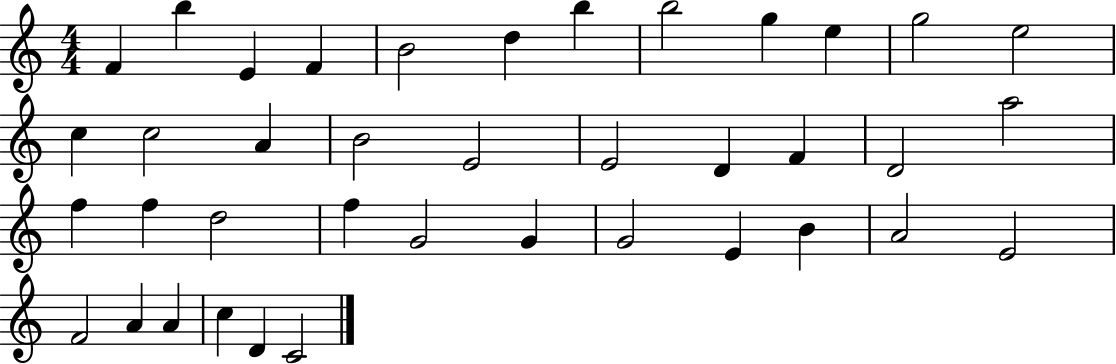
X:1
T:
M:4/4
L:1/8
K:C
F2 b2 E2 F2 | B4 d2 b2 | b4 g2 e2 | g4 e4 |
c2 c4 A2 | B4 E4 | E4 D2 F2 | D4 a4 |
f2 f2 d4 | f2 G4 G2 | G4 E2 B2 | A4 E4 |
F4 A2 A2 | c2 D2 C4 |]